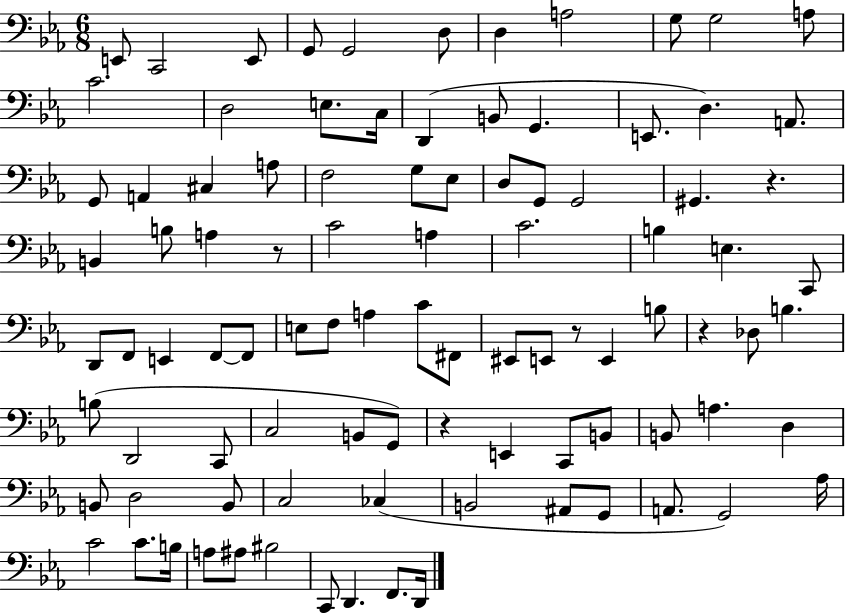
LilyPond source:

{
  \clef bass
  \numericTimeSignature
  \time 6/8
  \key ees \major
  e,8 c,2 e,8 | g,8 g,2 d8 | d4 a2 | g8 g2 a8 | \break c'2. | d2 e8. c16 | d,4( b,8 g,4. | e,8. d4.) a,8. | \break g,8 a,4 cis4 a8 | f2 g8 ees8 | d8 g,8 g,2 | gis,4. r4. | \break b,4 b8 a4 r8 | c'2 a4 | c'2. | b4 e4. c,8 | \break d,8 f,8 e,4 f,8~ f,8 | e8 f8 a4 c'8 fis,8 | eis,8 e,8 r8 e,4 b8 | r4 des8 b4. | \break b8( d,2 c,8 | c2 b,8 g,8) | r4 e,4 c,8 b,8 | b,8 a4. d4 | \break b,8 d2 b,8 | c2 ces4( | b,2 ais,8 g,8 | a,8. g,2) aes16 | \break c'2 c'8. b16 | a8 ais8 bis2 | c,8 d,4. f,8. d,16 | \bar "|."
}